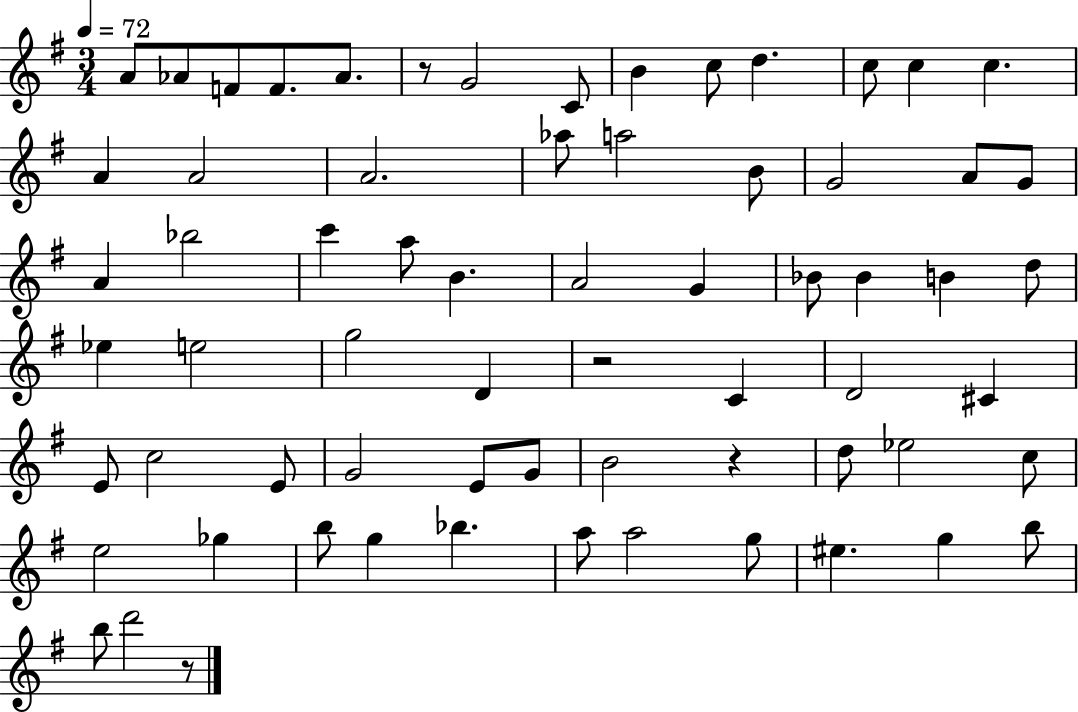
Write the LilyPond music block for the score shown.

{
  \clef treble
  \numericTimeSignature
  \time 3/4
  \key g \major
  \tempo 4 = 72
  a'8 aes'8 f'8 f'8. aes'8. | r8 g'2 c'8 | b'4 c''8 d''4. | c''8 c''4 c''4. | \break a'4 a'2 | a'2. | aes''8 a''2 b'8 | g'2 a'8 g'8 | \break a'4 bes''2 | c'''4 a''8 b'4. | a'2 g'4 | bes'8 bes'4 b'4 d''8 | \break ees''4 e''2 | g''2 d'4 | r2 c'4 | d'2 cis'4 | \break e'8 c''2 e'8 | g'2 e'8 g'8 | b'2 r4 | d''8 ees''2 c''8 | \break e''2 ges''4 | b''8 g''4 bes''4. | a''8 a''2 g''8 | eis''4. g''4 b''8 | \break b''8 d'''2 r8 | \bar "|."
}